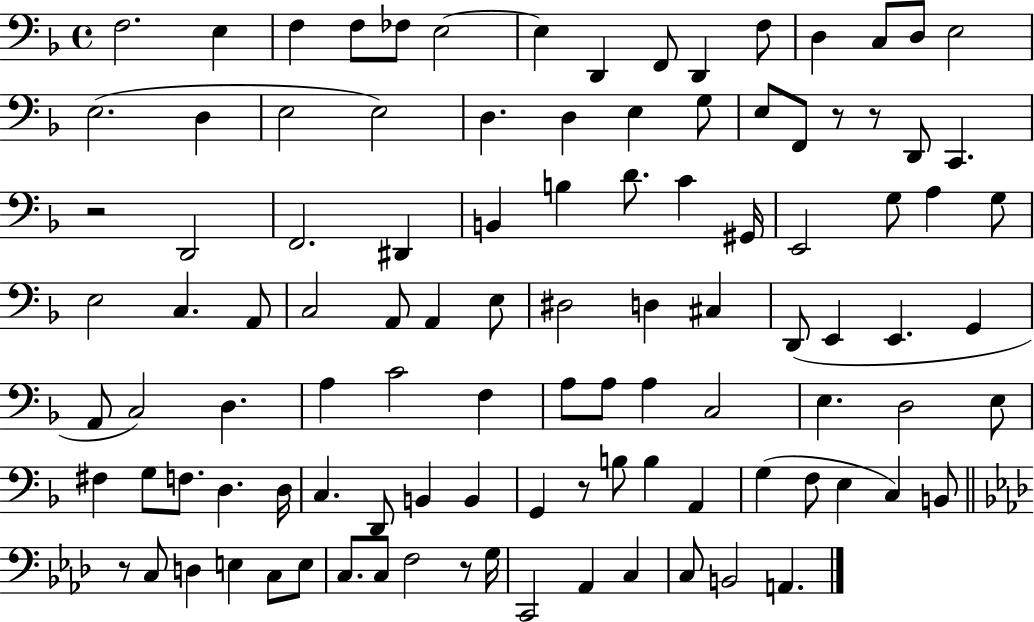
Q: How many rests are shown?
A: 6